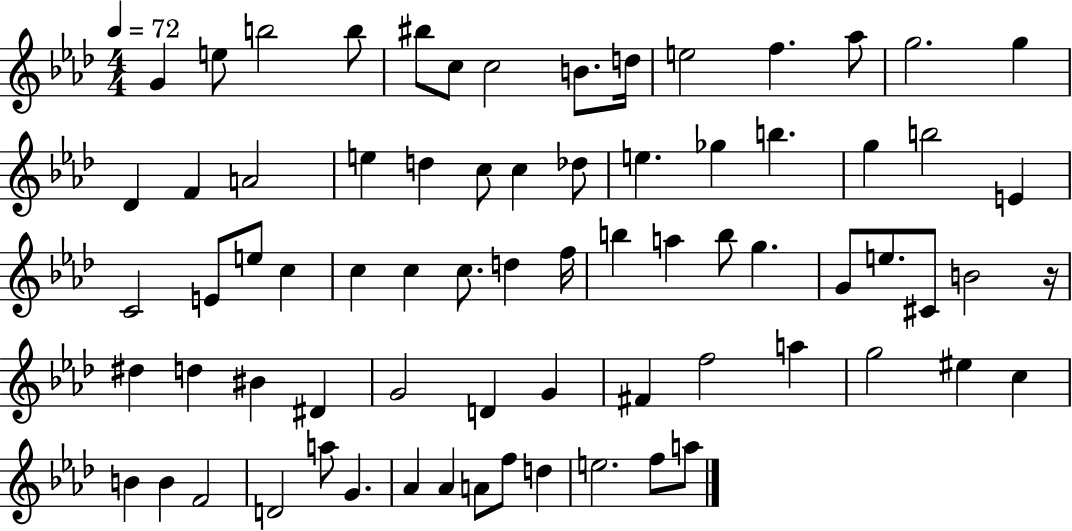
G4/q E5/e B5/h B5/e B#5/e C5/e C5/h B4/e. D5/s E5/h F5/q. Ab5/e G5/h. G5/q Db4/q F4/q A4/h E5/q D5/q C5/e C5/q Db5/e E5/q. Gb5/q B5/q. G5/q B5/h E4/q C4/h E4/e E5/e C5/q C5/q C5/q C5/e. D5/q F5/s B5/q A5/q B5/e G5/q. G4/e E5/e. C#4/e B4/h R/s D#5/q D5/q B#4/q D#4/q G4/h D4/q G4/q F#4/q F5/h A5/q G5/h E#5/q C5/q B4/q B4/q F4/h D4/h A5/e G4/q. Ab4/q Ab4/q A4/e F5/e D5/q E5/h. F5/e A5/e